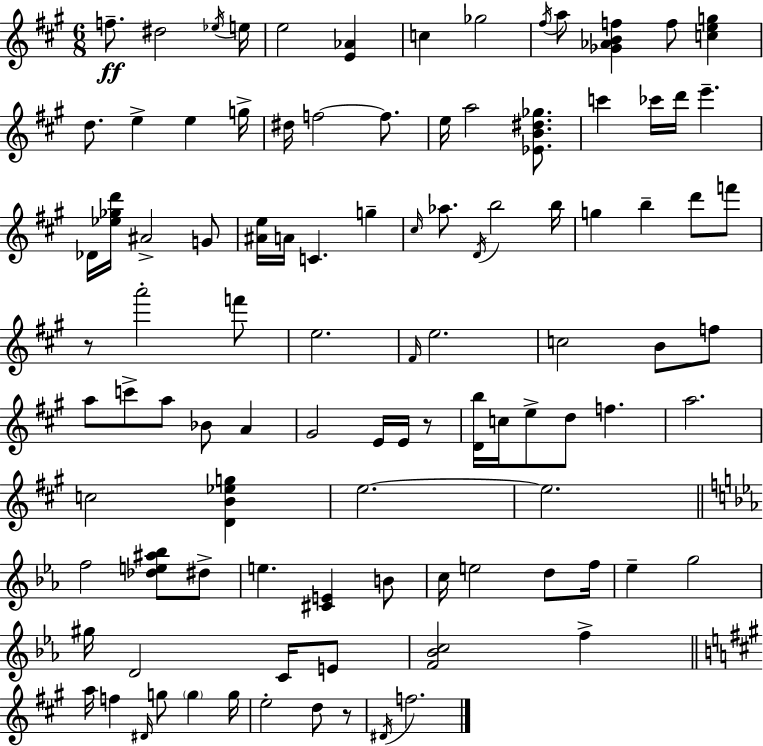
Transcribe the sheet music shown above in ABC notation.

X:1
T:
M:6/8
L:1/8
K:A
!ff!!tenuto!=f3/2 ^d4 {/_e/2} =e/2 | e4 [E_A]2 | =c2 _g4 | {/f/2} a [_G_AB=f]2 =f [=ce=g]2 |
d3/2 !accent!e2 e2 !accent!=g/2 | ^d/2 =f4- =f3/2 | e/2 a4 [_EB^d_g]3/2 | =c'2 _c'/2 d'/2 !tenuto!e'3 |
_D/2 [_e_g=d']/2 !accent!^A4 =G | [^Ae]/2 =A/2 =C3 !tenuto!=g2 | {c/2} _a3/2 {/D/2} b4 b/2 | =g2 !tenuto!b2 d' =f' |
z .a'4 =f' | e6 | {F/2} e6 | =c4 B =f |
a !accent!=c' a _B A2 | G4 E/2 E/2 z | [Db]/2 =c/2 !accent!e d =f3 | a6 |
=c4 [DB_e=g]2 | e6- | e6 ||
K:Cm
f4 [_d=e^ab] !accent!^d | =e3 [^C=E]2 =B | c/2 =e4 d f/2 | !tenuto!e2 g4 |
^g/2 D4 C/2 =E | [FBc]4 !accent!f2 ||
K:A
a/2 =f2 {^D/2} =g =g2 =g/2 | .e4 d z | {/^D/2} =f6 |]